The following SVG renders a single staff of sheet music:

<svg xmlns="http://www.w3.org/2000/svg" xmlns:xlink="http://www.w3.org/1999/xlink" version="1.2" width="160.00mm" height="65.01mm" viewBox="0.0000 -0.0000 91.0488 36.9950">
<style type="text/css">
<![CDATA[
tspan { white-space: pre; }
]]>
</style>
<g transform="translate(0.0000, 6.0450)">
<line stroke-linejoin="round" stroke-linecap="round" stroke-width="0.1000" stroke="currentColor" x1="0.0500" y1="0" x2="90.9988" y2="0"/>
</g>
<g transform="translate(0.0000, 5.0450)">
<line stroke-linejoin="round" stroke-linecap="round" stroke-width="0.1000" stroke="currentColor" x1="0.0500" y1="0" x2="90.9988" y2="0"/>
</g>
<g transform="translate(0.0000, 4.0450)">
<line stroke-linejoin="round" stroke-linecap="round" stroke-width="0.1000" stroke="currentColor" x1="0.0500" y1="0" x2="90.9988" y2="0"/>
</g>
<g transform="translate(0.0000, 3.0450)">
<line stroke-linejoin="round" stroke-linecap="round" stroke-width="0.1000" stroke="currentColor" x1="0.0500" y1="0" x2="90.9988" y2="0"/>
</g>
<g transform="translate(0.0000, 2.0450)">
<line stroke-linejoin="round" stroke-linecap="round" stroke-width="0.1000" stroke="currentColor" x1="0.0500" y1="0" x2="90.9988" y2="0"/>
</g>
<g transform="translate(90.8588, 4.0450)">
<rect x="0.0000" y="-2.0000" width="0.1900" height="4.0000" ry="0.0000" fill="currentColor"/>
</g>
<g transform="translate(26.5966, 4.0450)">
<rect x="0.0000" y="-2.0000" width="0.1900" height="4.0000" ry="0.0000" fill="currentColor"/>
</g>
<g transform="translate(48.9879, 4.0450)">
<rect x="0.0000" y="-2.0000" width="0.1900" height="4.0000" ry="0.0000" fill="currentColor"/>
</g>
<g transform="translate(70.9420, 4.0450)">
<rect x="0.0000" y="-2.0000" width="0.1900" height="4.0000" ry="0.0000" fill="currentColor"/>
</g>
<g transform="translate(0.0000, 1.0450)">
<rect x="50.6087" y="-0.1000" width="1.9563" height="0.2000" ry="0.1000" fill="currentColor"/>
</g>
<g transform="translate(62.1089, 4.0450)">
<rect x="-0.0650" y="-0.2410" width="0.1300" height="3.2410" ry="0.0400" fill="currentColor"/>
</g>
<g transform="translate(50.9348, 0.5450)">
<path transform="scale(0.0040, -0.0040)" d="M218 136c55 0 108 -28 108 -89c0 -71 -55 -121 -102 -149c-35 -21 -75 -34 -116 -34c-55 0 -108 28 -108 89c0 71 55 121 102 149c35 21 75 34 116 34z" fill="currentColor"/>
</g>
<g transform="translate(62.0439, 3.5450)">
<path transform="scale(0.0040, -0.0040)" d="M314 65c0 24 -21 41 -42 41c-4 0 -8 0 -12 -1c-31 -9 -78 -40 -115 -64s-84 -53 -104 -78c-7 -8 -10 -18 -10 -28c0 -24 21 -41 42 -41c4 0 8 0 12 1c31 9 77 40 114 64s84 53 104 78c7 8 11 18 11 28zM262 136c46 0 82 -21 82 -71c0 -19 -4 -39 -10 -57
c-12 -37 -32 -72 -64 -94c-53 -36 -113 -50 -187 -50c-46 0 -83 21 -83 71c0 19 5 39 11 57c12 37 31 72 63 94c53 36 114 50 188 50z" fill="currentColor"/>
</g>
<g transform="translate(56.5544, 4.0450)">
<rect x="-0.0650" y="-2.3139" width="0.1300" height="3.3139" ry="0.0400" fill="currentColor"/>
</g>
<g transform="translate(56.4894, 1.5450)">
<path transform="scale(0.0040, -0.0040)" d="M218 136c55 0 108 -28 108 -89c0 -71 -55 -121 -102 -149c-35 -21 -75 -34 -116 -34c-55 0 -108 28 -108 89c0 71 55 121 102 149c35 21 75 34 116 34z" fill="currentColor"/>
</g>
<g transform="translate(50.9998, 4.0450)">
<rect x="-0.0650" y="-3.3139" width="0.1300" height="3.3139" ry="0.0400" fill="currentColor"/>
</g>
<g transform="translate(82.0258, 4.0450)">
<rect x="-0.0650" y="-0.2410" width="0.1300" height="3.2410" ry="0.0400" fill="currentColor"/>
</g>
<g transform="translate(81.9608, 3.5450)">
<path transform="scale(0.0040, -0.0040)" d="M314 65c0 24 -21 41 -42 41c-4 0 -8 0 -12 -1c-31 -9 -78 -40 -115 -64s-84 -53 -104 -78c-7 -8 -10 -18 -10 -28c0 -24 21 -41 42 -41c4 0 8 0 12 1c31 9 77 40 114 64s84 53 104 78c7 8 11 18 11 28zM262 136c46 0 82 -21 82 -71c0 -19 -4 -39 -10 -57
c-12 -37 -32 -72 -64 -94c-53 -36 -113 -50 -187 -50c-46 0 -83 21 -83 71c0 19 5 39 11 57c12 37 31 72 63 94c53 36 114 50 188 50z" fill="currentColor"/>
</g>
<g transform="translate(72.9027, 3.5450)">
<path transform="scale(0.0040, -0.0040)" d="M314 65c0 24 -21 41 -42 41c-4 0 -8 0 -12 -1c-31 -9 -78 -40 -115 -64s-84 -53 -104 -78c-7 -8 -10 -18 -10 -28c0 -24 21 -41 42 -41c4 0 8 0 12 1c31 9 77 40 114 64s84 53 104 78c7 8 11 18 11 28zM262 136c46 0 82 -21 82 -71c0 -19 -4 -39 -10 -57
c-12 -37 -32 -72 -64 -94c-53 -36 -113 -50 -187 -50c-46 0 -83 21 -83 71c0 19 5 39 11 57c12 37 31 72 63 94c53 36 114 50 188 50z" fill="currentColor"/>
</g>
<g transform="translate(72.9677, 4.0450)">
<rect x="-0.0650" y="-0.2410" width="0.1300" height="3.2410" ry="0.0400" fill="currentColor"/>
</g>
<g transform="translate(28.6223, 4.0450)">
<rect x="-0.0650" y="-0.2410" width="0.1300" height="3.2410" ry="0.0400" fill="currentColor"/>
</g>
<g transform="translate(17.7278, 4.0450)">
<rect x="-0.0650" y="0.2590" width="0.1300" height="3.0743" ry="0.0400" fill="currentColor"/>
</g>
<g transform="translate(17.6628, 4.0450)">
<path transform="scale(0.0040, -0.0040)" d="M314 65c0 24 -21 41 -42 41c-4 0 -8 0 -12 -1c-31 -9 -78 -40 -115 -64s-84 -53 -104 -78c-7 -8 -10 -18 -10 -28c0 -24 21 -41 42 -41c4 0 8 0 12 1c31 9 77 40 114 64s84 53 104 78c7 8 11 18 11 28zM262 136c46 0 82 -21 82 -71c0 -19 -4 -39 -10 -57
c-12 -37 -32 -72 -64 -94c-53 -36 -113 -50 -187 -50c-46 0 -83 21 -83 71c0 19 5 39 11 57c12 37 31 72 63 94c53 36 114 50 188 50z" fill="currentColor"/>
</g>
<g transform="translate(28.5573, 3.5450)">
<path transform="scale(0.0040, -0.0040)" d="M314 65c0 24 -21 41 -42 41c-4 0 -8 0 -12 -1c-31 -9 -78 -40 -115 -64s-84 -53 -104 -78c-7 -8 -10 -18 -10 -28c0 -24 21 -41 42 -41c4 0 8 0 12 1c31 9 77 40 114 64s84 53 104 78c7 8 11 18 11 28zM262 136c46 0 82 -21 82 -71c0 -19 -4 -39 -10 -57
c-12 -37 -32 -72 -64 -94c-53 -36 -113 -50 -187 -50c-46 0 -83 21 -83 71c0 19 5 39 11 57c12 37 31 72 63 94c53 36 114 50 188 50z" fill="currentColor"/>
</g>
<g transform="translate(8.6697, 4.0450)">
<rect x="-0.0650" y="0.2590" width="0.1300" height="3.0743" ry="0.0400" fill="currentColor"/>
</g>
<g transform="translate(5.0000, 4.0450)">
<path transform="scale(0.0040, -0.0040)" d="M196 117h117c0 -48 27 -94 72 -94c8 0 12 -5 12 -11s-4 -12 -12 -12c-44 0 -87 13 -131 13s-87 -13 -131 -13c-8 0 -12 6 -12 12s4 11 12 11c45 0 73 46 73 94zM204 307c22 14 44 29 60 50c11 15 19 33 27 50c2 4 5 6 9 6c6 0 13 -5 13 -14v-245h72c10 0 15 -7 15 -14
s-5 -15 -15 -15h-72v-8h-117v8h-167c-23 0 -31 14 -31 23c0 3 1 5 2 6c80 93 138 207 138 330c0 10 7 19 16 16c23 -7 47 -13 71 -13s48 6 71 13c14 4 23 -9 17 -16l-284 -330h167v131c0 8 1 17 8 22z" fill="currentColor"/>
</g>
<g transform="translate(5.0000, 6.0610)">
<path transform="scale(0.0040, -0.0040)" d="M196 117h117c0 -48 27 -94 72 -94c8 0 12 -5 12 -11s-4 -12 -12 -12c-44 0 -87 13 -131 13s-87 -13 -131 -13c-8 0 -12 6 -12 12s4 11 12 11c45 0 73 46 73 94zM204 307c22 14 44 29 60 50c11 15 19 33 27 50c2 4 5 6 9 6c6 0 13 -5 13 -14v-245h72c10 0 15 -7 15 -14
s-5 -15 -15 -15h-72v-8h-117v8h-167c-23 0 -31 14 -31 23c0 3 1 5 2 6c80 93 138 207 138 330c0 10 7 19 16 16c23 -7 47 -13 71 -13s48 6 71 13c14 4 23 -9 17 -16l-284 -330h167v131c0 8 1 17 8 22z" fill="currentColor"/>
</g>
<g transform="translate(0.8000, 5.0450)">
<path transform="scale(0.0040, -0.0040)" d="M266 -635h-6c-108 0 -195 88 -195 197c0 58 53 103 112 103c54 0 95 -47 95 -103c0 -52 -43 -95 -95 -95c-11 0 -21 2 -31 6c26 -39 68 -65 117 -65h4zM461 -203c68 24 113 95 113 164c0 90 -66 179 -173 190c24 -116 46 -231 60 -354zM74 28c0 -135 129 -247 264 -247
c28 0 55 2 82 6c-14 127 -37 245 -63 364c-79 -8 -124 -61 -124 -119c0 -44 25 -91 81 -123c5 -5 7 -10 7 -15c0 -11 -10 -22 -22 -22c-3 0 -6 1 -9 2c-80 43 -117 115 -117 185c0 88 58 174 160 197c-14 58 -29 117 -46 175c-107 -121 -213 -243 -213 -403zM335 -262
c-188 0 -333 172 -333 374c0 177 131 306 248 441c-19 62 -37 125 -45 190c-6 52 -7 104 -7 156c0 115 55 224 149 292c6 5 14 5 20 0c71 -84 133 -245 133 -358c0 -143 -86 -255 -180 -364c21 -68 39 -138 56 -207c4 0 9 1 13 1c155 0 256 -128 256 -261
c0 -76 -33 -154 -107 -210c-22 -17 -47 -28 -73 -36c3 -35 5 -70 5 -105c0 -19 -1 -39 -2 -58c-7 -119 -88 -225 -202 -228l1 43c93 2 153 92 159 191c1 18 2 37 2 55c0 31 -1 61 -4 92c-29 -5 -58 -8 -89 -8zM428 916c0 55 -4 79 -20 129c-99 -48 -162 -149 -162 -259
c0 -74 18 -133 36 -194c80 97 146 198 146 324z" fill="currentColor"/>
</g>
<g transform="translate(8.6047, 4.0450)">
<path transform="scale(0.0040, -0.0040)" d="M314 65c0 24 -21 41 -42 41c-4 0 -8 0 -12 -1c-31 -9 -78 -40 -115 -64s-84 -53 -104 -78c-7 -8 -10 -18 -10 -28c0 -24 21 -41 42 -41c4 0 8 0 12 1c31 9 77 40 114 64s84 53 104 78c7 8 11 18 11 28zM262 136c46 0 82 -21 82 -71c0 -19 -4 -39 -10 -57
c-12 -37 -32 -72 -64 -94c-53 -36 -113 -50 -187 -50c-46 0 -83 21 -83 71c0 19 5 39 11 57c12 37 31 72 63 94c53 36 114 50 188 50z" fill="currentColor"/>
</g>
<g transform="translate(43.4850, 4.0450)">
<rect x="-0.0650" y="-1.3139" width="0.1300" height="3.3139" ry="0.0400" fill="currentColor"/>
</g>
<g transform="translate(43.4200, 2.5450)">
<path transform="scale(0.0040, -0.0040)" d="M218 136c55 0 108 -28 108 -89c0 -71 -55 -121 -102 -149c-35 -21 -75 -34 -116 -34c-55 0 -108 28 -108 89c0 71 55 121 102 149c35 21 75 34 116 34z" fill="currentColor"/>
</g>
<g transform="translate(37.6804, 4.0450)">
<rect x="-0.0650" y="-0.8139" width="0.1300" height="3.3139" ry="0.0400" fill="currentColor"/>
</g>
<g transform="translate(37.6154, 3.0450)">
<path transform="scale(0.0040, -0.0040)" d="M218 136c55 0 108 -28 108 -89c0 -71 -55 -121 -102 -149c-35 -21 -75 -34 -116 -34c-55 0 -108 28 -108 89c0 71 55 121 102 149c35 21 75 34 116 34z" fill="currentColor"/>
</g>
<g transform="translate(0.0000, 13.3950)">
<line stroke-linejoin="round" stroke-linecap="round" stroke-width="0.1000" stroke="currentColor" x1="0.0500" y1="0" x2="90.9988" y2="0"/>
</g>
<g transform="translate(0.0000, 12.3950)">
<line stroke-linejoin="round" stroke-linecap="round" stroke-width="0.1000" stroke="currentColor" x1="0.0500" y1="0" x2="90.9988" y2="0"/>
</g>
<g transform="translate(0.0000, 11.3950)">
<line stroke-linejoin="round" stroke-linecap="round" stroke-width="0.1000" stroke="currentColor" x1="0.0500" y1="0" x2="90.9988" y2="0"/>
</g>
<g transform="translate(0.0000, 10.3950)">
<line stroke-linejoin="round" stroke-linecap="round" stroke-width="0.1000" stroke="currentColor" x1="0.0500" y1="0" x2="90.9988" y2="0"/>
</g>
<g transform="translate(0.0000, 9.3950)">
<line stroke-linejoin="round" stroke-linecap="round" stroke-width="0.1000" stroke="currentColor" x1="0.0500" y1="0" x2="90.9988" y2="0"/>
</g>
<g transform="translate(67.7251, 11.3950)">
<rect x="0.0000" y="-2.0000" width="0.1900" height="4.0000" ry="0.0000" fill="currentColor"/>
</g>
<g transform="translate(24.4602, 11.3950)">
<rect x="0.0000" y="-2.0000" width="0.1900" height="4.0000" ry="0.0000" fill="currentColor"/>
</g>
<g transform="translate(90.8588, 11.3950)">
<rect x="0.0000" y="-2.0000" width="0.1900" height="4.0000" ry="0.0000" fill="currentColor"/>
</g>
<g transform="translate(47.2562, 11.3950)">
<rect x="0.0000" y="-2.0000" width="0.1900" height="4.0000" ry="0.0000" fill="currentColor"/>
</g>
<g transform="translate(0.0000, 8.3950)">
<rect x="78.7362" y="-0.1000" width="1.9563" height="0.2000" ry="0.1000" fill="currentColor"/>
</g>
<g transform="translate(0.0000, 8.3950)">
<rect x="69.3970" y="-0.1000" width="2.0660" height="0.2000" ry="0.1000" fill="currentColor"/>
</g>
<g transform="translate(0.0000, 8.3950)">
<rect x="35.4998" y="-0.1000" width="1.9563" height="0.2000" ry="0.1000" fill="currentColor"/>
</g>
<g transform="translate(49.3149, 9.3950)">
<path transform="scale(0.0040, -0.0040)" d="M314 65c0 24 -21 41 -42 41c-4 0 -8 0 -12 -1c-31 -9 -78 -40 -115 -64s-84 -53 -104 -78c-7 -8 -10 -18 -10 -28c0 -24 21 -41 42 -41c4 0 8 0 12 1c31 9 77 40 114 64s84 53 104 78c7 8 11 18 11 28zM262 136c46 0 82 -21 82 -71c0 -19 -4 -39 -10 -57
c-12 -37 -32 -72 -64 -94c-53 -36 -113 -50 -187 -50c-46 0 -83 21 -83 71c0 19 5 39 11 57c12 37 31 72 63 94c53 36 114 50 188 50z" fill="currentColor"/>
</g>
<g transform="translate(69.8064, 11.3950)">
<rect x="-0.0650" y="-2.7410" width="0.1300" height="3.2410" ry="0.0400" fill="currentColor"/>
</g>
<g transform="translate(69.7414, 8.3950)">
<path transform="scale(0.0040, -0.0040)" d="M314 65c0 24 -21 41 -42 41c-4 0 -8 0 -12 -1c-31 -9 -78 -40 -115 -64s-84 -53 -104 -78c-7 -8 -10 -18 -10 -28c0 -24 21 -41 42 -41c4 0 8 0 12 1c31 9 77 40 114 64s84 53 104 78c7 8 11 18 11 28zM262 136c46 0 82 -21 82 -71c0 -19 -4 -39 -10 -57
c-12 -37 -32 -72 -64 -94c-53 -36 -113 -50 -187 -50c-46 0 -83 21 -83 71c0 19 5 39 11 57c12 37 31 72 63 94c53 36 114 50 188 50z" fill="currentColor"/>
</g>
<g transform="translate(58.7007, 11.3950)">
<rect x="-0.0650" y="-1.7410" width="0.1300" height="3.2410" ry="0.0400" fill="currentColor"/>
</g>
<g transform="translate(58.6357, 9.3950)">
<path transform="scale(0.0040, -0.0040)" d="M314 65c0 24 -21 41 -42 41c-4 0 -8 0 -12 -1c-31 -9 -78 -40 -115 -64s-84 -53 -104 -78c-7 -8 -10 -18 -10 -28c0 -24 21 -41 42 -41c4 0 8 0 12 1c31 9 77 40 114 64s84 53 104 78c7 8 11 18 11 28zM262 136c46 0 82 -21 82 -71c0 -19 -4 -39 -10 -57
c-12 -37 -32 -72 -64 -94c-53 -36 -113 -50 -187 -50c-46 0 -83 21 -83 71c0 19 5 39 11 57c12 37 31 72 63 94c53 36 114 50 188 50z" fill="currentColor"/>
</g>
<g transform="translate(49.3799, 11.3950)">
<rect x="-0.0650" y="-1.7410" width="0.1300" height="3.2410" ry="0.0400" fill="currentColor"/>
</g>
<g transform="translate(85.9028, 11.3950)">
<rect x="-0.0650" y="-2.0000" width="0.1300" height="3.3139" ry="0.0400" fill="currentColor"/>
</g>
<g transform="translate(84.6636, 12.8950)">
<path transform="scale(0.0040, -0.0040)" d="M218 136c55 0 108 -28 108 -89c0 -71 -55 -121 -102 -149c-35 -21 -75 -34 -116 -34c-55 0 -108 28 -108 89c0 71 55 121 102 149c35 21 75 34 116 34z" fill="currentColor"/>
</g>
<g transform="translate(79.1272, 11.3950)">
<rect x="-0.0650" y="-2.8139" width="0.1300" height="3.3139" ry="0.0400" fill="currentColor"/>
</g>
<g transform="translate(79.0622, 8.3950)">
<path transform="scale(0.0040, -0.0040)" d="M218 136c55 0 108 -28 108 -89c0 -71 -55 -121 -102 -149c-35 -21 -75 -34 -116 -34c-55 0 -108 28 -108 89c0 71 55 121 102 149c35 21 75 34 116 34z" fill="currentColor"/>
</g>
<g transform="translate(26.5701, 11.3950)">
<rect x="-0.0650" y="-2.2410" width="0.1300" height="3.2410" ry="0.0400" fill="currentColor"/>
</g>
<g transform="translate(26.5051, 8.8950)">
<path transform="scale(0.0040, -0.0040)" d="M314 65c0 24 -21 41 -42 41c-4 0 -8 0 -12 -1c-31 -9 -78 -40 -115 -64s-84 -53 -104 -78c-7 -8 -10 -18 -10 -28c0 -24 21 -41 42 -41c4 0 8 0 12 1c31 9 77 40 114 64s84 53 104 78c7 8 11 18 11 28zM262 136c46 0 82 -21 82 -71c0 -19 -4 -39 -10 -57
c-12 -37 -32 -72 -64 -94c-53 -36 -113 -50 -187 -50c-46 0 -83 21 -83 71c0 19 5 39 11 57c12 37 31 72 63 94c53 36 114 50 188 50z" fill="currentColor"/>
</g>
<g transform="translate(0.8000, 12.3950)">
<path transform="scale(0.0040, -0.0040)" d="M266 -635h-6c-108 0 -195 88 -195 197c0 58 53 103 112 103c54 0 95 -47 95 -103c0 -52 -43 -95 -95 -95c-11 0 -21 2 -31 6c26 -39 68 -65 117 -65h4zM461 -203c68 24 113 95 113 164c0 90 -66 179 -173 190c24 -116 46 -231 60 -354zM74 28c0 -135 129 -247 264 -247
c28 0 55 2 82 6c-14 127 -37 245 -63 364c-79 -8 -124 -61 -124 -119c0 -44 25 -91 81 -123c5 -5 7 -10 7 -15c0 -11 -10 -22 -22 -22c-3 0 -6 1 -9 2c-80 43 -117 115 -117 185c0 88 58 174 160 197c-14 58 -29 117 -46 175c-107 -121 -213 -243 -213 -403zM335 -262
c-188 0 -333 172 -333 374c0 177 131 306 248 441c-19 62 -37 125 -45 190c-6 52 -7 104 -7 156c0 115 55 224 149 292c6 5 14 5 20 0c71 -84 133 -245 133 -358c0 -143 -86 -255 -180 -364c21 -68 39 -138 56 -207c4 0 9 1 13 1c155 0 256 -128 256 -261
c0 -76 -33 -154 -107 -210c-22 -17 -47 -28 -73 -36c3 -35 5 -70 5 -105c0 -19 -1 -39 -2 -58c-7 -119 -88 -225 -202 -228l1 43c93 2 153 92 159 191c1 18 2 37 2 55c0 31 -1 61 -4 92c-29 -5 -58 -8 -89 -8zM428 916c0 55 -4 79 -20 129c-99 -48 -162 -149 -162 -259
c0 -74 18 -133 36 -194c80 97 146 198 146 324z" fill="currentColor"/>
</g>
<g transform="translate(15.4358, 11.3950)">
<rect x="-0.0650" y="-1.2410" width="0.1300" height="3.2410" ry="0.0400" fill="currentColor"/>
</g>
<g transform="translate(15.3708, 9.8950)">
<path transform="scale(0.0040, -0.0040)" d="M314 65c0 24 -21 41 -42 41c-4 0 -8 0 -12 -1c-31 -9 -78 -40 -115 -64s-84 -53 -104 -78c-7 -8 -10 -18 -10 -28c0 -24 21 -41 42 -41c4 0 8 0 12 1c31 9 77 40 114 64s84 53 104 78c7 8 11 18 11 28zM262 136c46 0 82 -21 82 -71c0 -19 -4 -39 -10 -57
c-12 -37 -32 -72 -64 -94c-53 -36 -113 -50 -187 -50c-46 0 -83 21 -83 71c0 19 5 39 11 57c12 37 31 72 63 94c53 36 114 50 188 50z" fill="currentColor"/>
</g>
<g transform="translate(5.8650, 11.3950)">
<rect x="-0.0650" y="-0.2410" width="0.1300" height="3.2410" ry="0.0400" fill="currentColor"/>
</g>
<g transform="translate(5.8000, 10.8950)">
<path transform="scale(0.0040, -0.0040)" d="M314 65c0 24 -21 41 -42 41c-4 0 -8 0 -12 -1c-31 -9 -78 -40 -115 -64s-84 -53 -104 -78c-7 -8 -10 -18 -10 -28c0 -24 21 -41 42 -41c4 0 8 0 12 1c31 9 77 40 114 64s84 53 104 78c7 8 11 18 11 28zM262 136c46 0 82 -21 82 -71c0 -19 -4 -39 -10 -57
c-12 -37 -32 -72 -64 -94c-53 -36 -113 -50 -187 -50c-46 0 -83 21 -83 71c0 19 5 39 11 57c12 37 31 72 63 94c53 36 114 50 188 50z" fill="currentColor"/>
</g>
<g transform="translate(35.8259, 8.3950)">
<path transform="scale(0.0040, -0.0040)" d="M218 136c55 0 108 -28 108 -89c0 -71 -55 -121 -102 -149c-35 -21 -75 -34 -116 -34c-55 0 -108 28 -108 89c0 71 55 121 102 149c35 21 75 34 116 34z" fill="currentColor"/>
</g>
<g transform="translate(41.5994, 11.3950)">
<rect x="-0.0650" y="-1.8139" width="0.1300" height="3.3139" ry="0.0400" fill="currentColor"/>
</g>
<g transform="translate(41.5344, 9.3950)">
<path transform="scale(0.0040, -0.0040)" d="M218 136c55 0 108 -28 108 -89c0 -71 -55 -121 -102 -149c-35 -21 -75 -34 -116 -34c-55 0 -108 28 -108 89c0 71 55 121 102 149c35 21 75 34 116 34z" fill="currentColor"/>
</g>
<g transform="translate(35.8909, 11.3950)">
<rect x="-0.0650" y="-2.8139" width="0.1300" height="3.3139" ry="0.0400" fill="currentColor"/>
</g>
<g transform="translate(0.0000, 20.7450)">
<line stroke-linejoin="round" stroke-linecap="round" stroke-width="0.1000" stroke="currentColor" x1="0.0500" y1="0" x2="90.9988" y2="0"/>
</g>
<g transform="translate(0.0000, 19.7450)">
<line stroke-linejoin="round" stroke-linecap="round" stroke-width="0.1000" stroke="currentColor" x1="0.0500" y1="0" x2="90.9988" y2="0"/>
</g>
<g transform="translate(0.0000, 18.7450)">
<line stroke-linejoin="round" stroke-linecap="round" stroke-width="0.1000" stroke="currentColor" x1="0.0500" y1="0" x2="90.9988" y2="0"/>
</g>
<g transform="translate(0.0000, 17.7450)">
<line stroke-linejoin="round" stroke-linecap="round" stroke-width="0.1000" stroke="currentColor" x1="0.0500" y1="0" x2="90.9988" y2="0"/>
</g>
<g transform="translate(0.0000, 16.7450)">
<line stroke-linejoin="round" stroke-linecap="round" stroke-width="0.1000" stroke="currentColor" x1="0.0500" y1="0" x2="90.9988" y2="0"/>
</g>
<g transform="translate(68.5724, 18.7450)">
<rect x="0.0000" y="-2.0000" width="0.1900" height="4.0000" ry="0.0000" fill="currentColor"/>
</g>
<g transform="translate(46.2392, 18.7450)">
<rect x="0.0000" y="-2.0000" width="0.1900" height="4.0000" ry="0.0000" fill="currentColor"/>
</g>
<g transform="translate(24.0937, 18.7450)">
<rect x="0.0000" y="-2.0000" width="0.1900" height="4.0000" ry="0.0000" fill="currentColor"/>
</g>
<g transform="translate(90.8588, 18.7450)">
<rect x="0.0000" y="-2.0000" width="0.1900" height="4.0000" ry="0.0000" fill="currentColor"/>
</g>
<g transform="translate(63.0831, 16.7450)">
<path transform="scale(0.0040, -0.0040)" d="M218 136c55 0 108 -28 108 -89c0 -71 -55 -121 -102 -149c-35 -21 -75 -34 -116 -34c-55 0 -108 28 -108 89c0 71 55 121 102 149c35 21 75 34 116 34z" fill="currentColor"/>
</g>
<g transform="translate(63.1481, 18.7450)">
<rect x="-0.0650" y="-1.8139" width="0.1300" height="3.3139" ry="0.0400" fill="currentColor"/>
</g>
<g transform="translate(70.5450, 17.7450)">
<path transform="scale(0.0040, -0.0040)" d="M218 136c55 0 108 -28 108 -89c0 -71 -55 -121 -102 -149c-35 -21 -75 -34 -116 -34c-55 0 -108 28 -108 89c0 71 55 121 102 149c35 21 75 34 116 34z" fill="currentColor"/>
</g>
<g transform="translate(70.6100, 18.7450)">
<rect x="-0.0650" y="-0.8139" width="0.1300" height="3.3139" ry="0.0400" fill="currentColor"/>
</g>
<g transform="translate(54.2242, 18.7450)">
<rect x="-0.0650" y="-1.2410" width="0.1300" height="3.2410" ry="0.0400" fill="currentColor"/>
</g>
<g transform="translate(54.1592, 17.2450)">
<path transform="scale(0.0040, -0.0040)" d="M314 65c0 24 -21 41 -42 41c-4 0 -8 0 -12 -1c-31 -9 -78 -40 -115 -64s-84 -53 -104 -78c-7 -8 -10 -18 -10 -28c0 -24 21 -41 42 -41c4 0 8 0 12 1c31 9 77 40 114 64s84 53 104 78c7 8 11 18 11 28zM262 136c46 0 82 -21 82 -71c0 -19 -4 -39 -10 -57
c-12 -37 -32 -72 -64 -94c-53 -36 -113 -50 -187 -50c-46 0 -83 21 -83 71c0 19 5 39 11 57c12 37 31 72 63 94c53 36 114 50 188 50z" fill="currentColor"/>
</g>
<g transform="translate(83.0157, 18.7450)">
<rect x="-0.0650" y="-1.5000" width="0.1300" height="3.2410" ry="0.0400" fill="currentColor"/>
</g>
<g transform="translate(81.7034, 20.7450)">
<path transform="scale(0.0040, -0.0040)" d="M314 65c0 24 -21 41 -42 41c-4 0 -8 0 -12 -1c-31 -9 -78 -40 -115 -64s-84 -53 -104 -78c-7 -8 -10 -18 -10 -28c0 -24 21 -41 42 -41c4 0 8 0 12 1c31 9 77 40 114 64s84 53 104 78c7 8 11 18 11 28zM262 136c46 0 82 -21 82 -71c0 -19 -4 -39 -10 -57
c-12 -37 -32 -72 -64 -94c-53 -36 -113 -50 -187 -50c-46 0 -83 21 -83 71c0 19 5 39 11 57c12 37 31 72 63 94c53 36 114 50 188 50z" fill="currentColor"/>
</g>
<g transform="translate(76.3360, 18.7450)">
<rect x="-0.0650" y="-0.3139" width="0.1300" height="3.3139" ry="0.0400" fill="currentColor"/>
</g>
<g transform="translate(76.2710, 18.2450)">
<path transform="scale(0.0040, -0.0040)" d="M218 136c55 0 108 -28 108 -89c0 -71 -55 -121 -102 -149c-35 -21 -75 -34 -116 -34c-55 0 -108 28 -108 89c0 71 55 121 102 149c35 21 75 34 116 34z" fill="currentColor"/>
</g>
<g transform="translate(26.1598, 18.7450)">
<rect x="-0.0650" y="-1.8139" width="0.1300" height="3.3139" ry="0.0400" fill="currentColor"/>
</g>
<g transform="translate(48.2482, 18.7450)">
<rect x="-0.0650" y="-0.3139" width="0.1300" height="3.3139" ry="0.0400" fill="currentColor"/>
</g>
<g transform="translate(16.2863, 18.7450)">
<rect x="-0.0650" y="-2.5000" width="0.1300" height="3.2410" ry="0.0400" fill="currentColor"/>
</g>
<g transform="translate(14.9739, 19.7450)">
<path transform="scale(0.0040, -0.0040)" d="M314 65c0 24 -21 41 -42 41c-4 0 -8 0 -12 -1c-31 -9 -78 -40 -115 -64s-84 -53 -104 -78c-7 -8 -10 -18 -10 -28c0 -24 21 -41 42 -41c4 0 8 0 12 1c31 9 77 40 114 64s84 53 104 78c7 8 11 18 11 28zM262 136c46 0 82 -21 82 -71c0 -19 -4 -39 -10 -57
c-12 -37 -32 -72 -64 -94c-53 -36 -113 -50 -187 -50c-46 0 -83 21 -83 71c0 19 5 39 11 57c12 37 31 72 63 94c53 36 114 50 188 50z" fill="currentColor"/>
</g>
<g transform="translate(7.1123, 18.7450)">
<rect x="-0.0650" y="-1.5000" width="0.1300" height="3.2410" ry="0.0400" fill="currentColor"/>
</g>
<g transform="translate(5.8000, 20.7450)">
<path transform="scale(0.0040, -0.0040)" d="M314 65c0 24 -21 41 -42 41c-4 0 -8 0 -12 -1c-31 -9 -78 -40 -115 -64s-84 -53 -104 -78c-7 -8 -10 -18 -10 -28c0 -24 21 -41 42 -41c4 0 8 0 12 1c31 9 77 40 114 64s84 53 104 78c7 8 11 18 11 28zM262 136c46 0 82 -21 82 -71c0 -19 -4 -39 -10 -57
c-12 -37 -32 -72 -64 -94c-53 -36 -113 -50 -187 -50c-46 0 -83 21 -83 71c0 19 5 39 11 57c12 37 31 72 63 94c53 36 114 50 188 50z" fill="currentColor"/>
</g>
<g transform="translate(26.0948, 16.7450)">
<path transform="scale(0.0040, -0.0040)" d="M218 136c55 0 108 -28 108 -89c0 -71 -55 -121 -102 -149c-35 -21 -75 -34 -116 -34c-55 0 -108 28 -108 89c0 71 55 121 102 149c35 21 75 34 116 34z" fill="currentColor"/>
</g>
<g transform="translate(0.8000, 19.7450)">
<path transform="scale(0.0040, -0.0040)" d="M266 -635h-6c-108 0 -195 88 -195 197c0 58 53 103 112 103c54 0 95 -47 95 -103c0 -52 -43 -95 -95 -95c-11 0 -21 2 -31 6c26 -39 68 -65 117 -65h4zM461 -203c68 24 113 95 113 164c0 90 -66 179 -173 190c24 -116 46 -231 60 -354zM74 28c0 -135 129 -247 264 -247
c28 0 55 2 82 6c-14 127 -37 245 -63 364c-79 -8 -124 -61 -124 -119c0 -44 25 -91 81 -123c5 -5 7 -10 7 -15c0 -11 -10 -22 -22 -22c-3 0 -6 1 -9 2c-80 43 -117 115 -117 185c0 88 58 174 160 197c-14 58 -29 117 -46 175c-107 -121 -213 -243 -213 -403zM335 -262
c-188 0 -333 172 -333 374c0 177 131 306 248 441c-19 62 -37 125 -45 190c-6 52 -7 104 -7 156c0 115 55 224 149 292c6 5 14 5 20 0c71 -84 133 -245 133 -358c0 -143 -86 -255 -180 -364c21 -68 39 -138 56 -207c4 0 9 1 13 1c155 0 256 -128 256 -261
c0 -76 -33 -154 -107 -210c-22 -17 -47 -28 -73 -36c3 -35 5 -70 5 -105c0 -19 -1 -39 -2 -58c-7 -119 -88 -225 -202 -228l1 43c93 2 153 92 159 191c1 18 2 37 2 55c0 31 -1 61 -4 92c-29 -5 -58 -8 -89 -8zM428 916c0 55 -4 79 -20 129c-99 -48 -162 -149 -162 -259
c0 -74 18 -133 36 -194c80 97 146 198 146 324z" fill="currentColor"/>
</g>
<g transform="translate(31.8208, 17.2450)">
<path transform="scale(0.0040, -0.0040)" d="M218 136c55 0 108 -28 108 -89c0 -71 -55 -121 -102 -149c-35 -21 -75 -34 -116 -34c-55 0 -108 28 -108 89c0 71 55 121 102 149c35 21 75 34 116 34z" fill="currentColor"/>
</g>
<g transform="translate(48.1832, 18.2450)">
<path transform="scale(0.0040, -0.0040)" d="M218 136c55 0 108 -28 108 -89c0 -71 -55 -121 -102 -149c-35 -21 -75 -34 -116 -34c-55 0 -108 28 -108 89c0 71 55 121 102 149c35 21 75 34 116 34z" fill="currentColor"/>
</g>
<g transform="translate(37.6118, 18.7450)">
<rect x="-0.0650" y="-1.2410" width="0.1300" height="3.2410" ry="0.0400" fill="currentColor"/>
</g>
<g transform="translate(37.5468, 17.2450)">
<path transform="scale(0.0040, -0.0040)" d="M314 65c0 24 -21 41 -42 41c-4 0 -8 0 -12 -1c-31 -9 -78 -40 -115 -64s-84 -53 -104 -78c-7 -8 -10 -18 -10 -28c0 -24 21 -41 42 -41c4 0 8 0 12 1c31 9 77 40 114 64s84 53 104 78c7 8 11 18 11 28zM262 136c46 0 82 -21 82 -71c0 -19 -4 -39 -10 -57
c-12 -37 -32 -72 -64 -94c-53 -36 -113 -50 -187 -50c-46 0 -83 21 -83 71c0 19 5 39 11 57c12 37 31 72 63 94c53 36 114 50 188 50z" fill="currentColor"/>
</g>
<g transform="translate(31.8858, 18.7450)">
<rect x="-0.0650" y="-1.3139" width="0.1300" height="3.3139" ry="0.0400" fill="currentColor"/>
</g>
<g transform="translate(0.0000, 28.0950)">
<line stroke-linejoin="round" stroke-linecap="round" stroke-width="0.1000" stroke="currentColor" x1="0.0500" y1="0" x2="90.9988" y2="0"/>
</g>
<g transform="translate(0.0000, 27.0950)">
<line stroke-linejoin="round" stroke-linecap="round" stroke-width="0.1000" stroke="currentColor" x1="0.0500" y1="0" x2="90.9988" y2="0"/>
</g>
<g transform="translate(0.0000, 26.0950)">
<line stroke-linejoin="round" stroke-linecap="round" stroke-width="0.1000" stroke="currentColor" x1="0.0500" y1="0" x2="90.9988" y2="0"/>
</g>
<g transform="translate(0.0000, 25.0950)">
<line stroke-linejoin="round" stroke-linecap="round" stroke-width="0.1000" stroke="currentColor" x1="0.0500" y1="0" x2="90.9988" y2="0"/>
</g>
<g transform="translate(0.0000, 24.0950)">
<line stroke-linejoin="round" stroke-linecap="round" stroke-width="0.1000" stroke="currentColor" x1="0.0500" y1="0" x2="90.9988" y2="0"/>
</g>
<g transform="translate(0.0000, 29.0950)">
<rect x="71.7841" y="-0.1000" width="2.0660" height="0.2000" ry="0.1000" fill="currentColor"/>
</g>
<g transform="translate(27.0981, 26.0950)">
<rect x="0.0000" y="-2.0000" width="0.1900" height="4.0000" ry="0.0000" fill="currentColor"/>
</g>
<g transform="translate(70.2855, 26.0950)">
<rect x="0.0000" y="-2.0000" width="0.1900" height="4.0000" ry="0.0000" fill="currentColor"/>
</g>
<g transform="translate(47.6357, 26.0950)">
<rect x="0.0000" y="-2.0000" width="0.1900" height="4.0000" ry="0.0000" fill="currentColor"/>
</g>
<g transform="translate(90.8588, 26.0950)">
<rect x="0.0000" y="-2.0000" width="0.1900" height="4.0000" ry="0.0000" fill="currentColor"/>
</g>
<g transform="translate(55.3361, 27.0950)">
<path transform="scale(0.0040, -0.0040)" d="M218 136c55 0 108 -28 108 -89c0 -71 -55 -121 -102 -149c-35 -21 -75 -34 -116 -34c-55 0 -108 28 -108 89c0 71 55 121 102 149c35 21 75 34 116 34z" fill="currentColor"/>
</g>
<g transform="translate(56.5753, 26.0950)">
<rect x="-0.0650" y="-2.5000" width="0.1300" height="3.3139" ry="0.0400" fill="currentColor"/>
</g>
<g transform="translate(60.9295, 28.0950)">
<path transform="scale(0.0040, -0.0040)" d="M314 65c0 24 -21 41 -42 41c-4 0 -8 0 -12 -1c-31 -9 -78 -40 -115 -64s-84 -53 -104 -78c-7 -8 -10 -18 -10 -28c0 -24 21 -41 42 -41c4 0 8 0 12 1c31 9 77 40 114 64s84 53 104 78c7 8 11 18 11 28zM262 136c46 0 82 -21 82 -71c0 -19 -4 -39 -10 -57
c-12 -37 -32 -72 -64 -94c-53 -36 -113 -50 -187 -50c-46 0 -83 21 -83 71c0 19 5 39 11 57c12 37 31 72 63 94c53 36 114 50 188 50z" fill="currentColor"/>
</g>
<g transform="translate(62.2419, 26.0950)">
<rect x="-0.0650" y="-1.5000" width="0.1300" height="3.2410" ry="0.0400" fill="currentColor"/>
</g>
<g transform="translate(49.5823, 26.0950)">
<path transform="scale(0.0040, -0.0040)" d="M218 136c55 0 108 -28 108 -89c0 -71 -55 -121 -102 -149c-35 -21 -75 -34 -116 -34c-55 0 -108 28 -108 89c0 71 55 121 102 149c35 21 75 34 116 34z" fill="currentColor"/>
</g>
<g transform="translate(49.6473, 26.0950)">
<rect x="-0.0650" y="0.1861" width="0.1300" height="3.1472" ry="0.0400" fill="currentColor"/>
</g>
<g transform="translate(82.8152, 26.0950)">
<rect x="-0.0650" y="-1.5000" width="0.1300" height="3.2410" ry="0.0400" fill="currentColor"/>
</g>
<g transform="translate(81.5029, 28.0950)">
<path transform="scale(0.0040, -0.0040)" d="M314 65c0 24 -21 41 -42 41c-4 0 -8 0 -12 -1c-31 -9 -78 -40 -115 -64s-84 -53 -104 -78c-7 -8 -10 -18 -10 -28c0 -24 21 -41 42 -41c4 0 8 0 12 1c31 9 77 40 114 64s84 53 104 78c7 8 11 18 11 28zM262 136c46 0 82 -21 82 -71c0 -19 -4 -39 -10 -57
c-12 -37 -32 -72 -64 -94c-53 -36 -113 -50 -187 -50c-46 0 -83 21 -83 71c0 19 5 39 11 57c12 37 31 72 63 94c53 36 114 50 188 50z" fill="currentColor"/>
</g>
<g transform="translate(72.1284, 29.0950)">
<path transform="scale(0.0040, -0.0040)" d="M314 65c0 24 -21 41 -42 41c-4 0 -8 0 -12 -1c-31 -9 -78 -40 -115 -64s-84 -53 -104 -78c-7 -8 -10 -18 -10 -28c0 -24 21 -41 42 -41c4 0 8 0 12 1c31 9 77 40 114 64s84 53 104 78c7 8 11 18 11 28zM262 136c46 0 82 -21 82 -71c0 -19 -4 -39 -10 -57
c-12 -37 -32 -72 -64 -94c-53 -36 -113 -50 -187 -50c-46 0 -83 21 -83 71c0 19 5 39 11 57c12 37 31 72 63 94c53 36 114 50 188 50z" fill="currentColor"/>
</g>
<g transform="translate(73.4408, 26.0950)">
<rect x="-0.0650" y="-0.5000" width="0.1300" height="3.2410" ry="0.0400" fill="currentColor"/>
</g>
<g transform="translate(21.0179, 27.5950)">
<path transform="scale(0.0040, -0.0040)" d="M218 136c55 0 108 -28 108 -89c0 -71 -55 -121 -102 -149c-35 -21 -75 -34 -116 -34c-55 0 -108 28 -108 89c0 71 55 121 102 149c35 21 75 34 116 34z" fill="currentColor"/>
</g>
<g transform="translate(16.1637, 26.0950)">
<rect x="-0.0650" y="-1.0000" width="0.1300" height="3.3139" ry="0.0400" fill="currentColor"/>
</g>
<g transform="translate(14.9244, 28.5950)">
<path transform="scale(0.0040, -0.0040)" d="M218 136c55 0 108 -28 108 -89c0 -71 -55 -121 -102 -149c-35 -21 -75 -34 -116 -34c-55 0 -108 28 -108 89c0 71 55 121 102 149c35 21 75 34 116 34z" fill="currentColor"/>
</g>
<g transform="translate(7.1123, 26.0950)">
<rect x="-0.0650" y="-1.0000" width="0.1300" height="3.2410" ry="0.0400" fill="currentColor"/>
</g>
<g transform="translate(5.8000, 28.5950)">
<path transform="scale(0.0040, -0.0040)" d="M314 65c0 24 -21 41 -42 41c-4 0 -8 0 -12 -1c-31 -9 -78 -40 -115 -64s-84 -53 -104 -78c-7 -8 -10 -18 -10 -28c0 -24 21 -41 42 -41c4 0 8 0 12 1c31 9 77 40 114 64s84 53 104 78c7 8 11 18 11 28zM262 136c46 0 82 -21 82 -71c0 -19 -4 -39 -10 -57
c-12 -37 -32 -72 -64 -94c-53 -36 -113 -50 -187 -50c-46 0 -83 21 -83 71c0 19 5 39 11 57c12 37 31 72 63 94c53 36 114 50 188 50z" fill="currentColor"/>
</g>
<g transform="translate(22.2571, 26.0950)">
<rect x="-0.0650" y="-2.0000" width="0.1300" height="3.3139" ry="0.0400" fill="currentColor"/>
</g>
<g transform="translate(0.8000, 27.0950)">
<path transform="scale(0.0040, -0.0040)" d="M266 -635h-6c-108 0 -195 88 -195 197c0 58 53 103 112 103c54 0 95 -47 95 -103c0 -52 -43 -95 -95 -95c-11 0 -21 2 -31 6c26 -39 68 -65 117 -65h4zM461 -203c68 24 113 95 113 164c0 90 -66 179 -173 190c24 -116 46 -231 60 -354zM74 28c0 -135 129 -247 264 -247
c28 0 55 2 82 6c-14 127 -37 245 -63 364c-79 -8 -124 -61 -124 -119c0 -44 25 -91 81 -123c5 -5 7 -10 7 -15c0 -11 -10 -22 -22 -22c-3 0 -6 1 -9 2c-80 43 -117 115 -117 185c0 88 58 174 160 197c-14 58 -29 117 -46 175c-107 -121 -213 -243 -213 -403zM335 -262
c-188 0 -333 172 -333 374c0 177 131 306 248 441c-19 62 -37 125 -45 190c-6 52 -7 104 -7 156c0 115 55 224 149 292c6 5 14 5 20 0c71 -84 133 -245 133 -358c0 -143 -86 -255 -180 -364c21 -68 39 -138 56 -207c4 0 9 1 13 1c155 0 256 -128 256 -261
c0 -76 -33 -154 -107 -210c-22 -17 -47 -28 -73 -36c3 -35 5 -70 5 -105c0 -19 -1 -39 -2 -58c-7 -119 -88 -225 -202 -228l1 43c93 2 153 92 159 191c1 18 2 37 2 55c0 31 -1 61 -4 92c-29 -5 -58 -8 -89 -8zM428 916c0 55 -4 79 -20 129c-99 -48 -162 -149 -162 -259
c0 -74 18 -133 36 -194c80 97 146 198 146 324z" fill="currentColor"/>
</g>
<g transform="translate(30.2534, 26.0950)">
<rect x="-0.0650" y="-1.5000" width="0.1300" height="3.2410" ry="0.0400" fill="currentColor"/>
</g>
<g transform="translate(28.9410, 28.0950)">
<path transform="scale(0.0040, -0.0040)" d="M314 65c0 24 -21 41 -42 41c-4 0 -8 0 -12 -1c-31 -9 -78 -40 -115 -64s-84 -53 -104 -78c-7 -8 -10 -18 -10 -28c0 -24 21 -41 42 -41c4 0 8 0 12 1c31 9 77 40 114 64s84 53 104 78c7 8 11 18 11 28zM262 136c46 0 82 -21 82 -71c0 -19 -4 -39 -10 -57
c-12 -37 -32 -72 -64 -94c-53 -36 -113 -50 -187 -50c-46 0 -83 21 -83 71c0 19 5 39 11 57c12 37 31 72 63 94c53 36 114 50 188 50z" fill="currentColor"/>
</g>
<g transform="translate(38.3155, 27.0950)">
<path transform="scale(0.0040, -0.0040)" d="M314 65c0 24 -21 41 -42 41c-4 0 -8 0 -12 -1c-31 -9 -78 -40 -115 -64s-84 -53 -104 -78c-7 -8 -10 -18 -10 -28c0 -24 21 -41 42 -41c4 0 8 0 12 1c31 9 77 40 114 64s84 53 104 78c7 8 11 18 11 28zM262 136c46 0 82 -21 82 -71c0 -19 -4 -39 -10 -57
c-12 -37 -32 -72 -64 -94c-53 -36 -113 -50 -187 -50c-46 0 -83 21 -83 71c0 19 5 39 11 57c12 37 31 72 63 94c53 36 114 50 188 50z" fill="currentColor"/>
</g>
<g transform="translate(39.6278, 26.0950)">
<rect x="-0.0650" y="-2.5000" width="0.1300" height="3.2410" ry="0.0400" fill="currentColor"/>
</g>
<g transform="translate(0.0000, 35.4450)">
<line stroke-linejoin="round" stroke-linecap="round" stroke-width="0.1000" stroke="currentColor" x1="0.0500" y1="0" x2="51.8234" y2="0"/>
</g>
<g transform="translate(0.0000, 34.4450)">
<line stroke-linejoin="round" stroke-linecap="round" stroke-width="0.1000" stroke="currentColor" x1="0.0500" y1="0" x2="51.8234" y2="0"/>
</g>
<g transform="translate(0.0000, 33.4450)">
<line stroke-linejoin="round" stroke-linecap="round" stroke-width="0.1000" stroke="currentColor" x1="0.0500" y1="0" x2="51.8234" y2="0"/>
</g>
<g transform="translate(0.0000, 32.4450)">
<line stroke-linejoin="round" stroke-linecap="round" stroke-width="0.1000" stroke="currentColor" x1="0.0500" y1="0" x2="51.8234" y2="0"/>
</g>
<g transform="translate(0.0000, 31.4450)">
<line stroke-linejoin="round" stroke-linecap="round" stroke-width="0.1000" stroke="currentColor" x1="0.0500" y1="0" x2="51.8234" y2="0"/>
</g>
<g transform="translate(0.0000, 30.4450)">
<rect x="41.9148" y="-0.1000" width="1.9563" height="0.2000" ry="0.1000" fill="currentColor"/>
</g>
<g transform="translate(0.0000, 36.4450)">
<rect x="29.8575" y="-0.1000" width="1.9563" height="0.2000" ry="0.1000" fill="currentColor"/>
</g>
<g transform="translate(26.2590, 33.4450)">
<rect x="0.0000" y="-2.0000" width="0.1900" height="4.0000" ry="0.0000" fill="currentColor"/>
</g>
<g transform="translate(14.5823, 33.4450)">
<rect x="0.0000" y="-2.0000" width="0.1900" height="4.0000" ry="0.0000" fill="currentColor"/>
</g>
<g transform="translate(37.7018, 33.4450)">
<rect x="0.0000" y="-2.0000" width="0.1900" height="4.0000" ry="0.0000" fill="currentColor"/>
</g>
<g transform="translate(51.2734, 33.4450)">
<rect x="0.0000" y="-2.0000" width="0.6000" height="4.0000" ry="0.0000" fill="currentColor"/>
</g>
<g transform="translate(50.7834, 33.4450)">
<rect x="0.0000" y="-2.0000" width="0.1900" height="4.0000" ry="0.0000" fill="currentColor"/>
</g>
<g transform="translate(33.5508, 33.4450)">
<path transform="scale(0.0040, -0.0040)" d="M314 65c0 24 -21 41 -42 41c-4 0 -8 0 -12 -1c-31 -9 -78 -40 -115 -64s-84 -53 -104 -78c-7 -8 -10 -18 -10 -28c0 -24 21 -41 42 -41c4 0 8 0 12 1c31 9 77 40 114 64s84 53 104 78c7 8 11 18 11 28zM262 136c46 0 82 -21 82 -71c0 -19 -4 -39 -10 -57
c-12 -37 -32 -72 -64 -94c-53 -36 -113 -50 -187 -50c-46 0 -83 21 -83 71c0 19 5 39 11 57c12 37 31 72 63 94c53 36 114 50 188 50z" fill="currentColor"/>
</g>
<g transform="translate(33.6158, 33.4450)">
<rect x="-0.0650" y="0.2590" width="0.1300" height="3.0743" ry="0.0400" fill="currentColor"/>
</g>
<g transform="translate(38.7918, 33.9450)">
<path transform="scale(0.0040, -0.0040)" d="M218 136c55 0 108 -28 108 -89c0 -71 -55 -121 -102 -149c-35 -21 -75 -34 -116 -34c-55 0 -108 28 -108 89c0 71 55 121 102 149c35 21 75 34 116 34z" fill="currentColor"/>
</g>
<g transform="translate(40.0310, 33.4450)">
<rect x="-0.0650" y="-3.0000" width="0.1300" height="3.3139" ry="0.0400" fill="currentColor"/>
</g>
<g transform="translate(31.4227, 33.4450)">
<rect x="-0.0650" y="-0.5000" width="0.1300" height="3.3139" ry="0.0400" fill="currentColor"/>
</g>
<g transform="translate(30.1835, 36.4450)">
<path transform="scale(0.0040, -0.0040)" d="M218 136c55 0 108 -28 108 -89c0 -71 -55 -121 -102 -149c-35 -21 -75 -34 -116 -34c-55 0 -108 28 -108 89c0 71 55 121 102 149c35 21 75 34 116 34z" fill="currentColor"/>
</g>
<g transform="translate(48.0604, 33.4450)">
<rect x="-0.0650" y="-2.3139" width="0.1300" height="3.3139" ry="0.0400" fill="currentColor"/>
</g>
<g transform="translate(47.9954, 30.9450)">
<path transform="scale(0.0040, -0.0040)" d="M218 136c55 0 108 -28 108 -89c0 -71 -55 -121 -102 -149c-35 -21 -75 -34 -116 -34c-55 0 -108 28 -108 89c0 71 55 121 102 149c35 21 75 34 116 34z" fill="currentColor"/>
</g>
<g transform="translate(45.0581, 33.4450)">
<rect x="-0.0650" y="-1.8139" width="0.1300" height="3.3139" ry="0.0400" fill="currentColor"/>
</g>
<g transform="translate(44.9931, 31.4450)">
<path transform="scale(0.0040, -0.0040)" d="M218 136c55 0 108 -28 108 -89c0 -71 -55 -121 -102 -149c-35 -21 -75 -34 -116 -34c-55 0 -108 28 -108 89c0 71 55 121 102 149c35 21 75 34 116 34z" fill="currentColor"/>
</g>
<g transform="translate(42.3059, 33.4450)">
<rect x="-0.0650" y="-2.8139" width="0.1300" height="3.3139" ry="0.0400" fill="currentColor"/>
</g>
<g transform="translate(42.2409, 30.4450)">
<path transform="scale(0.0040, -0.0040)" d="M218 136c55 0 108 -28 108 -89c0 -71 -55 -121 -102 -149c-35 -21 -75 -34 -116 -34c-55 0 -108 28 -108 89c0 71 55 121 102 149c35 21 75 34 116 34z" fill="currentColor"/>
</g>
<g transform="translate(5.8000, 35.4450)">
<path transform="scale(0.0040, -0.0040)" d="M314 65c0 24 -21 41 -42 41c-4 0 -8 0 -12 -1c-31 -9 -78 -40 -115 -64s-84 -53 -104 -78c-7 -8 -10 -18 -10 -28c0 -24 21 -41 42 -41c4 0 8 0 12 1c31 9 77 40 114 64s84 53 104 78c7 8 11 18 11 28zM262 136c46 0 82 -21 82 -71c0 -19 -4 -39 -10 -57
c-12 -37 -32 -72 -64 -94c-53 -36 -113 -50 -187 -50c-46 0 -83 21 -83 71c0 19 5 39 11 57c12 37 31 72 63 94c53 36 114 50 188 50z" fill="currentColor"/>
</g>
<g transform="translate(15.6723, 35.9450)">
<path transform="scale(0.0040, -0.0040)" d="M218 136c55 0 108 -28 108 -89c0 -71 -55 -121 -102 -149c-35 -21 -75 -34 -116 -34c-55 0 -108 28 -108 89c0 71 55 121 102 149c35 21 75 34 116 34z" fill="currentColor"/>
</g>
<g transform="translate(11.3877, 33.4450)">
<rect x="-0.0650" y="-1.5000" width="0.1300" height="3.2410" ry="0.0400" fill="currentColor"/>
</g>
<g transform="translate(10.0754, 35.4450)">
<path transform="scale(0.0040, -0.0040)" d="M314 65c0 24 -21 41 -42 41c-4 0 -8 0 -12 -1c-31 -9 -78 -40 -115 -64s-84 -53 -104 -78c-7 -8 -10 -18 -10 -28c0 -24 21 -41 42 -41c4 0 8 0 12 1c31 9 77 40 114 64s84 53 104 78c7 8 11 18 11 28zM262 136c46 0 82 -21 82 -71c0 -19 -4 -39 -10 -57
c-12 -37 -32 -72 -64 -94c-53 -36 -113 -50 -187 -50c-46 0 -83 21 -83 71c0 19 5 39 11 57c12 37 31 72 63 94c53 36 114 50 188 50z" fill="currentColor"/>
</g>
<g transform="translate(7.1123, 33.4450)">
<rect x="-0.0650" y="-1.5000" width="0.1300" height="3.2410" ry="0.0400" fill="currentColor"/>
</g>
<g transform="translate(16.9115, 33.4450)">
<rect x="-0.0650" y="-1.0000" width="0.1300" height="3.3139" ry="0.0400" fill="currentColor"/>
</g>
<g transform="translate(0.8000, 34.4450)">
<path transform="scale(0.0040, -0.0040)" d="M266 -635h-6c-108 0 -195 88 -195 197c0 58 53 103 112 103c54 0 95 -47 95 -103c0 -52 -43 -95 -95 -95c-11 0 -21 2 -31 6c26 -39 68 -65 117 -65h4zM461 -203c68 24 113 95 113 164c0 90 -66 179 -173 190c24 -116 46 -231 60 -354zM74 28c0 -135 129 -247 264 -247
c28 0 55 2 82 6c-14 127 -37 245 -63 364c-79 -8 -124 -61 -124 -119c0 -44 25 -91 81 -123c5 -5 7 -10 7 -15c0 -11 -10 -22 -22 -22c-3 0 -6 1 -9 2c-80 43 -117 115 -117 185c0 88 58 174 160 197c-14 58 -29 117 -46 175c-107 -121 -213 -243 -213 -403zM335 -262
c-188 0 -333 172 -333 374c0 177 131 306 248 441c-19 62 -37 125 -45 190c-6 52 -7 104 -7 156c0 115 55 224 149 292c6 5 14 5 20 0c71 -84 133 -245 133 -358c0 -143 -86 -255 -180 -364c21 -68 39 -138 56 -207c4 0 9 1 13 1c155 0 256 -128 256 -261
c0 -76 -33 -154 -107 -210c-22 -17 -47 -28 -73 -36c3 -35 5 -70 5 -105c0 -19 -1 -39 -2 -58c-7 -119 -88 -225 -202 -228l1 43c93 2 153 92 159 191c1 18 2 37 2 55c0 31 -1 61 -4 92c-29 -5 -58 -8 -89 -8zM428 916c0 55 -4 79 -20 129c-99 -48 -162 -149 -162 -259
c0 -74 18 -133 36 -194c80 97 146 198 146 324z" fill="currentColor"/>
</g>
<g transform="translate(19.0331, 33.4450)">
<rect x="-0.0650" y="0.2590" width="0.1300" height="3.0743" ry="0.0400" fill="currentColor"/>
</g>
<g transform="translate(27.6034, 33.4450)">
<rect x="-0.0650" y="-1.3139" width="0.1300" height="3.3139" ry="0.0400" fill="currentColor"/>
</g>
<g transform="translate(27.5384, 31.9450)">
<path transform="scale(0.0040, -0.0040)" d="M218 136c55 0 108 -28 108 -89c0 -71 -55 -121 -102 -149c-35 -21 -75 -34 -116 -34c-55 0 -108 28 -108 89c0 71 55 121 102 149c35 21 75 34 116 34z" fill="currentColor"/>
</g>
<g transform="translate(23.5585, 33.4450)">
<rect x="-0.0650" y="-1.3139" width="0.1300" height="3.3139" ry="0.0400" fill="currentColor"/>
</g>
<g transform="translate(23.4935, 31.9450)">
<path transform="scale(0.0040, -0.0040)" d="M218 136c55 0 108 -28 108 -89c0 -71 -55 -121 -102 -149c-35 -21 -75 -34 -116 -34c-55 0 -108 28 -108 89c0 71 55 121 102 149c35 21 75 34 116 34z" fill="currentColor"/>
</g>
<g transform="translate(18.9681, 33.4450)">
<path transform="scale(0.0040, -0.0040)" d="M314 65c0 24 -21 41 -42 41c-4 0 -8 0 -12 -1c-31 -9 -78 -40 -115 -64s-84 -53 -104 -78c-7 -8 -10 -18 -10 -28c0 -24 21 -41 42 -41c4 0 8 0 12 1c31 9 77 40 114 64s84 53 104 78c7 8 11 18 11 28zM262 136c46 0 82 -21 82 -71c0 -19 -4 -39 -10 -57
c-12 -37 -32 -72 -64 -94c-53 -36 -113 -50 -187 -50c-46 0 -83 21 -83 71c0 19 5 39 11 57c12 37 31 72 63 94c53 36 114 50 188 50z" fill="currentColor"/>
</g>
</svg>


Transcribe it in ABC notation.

X:1
T:
M:4/4
L:1/8
K:C
B4 B4 | c4 d2 e2 | b2 g2 c4 | c4 c4 |
c4 e4 | g4 a2 f2 | f4 f4 | a4 a2 F2 |
E4 G4 | f2 e2 e4 | c2 e4 f2 | d2 c2 E4 |
D4 D2 F2 | E4 G4 | B2 G2 E4 | C4 E4 |
E4 E4 | D2 B4 e2 | e2 C2 B4 | A2 a2 f2 g2 |]